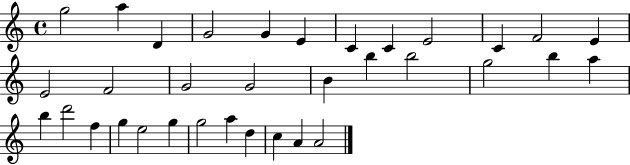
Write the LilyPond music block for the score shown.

{
  \clef treble
  \time 4/4
  \defaultTimeSignature
  \key c \major
  g''2 a''4 d'4 | g'2 g'4 e'4 | c'4 c'4 e'2 | c'4 f'2 e'4 | \break e'2 f'2 | g'2 g'2 | b'4 b''4 b''2 | g''2 b''4 a''4 | \break b''4 d'''2 f''4 | g''4 e''2 g''4 | g''2 a''4 d''4 | c''4 a'4 a'2 | \break \bar "|."
}